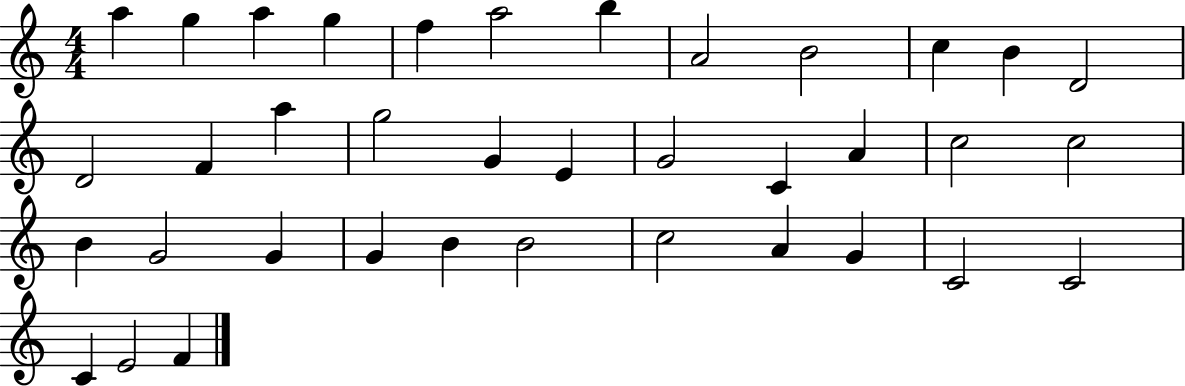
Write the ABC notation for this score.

X:1
T:
M:4/4
L:1/8
K:C
a2 g2 a2 g2 | f2 a4 b2 | A4 B4 | c2 B2 D4 |
D4 F2 a2 | g4 G2 E2 | G4 C2 A2 | c4 c4 |
B2 G4 G2 | G2 B2 B4 | c4 A2 G2 | C4 C4 |
C2 E4 F2 |]